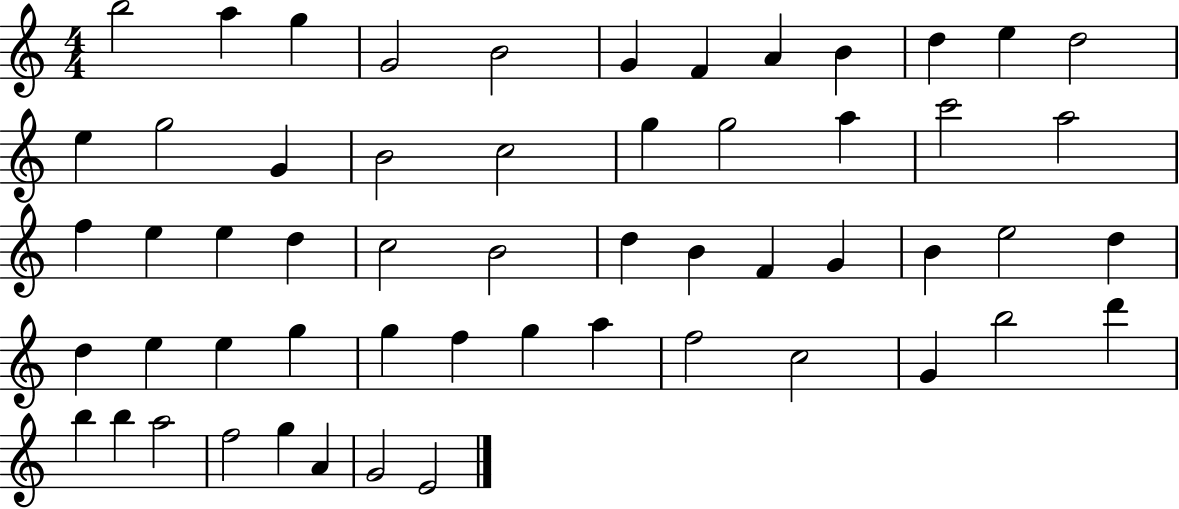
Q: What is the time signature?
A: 4/4